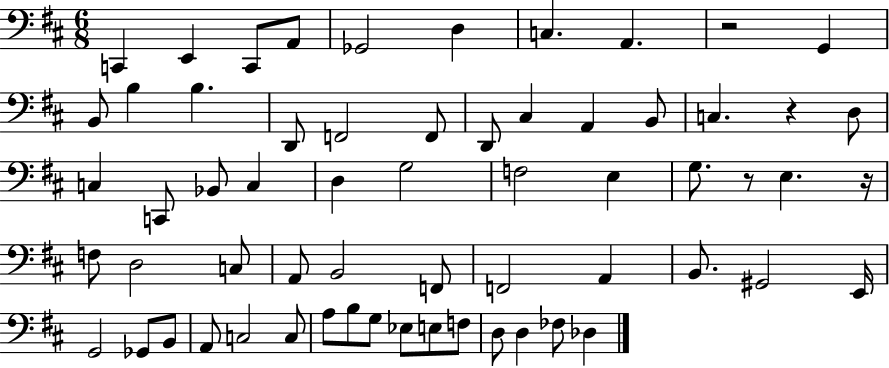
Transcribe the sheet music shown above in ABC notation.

X:1
T:
M:6/8
L:1/8
K:D clef=bass
=C,,2 E,,2 =C,, A,, | _G,,4 D,2 | =C,3 A,,3 | z4 G,,2 |
B,, B,2 B,3 | D,, =F,,4 =F,, | D,, C,2 A,,2 B,, | =C,3 z2 D, |
=C,2 =C,, _B,, =C,2 | D,2 G,4 | =F,4 E,2 | G,3/2 z E,3 z/2 |
=F, D,4 =C, | A,, B,,4 =F,, | =F,,4 A,,2 | B,,3/2 ^G,,4 E,,/2 |
G,,4 _G,, B,, | A,, =C,4 =C, | A, B, G, _E, =E, =F, | D, D,2 _F, _D,2 |]